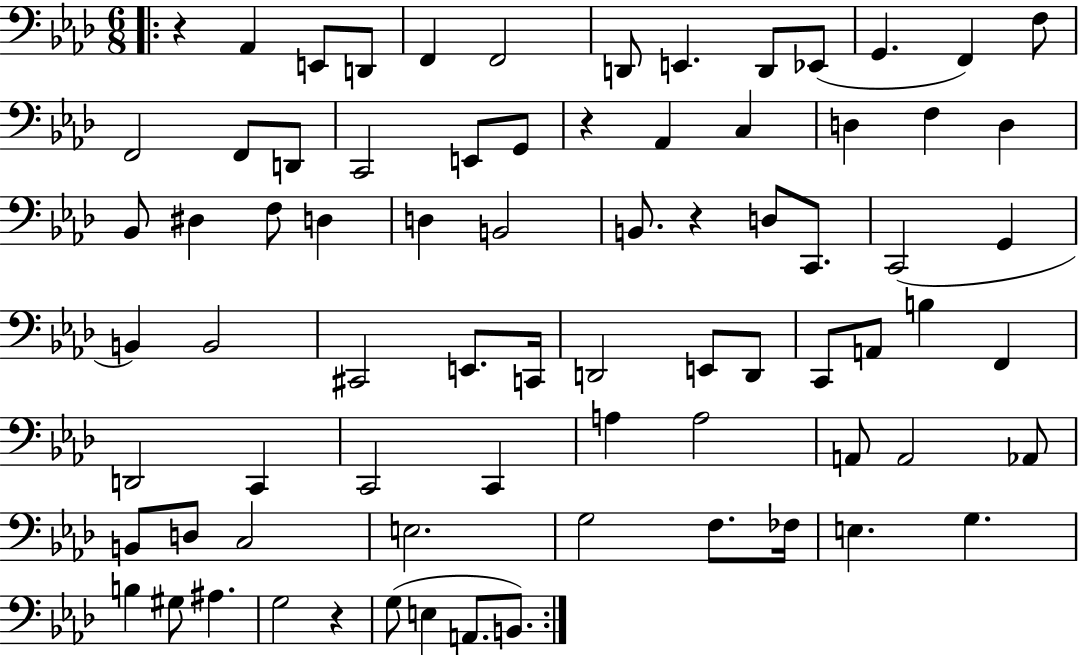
R/q Ab2/q E2/e D2/e F2/q F2/h D2/e E2/q. D2/e Eb2/e G2/q. F2/q F3/e F2/h F2/e D2/e C2/h E2/e G2/e R/q Ab2/q C3/q D3/q F3/q D3/q Bb2/e D#3/q F3/e D3/q D3/q B2/h B2/e. R/q D3/e C2/e. C2/h G2/q B2/q B2/h C#2/h E2/e. C2/s D2/h E2/e D2/e C2/e A2/e B3/q F2/q D2/h C2/q C2/h C2/q A3/q A3/h A2/e A2/h Ab2/e B2/e D3/e C3/h E3/h. G3/h F3/e. Fb3/s E3/q. G3/q. B3/q G#3/e A#3/q. G3/h R/q G3/e E3/q A2/e. B2/e.